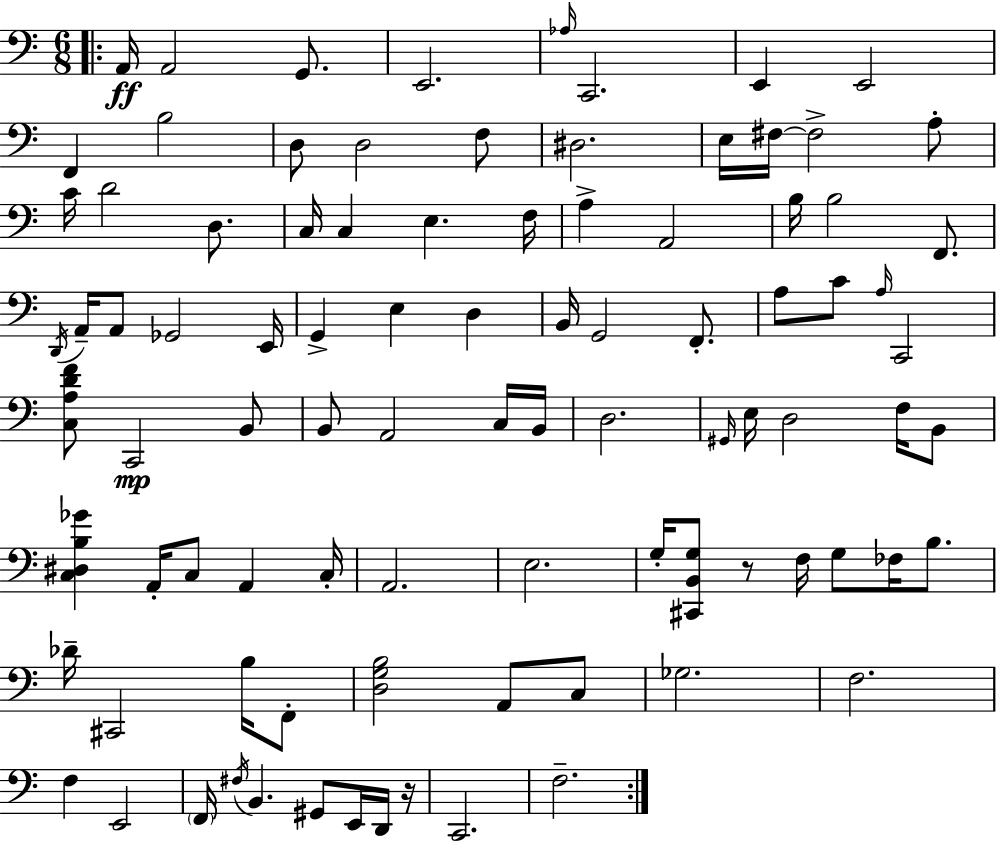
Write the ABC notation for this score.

X:1
T:
M:6/8
L:1/8
K:C clef=bass
|: !ff!A,,/2 A,,4 G,,3/2 | E,,6 | {_A,/2} C,,6 | E,,2 E,,4 |
F,,2 B,4 | D, D,4 F, | ^D,6 | E,/2 ^F,/2- !accent!^F,4 .A, |
C/2 D4 D,3/2 | C,/2 C,2 E,3 F,/2 | !accent!A,2 A,,4 | B,/2 B,4 F,,3/2 |
{/D,,/2} !tenuto!A,,/2 A,, _G,,4 E,,/2 | !accent!G,,2 E,2 D,2 | B,,/2 G,,4 .F,,3/2 | A, C {A,/2} C,,4 |
[C,A,DF] !mp!C,,4 B,, | B,, A,,4 C,/2 B,,/2 | D,6 | {^G,,/2} E,/2 D,4 F,/2 B,, |
[C,^D,B,_G]2 .A,,/2 C, A,,2 .C,/2 | A,,6 | E,6 | .G,/2 [^C,,B,,G,] z F,/2 G, _F,/2 B,3/2 |
!tenuto!_D/2 ^C,,4 B,/2 .F,, | [D,G,B,]4 A,, C, | _G,6 | F,6 |
F,2 E,,4 | F,,/2 {/^F,/2} B,,3 ^G,, E,,/2 D,,/2 z/2 | C,,6 | !tenuto!F,6 :|